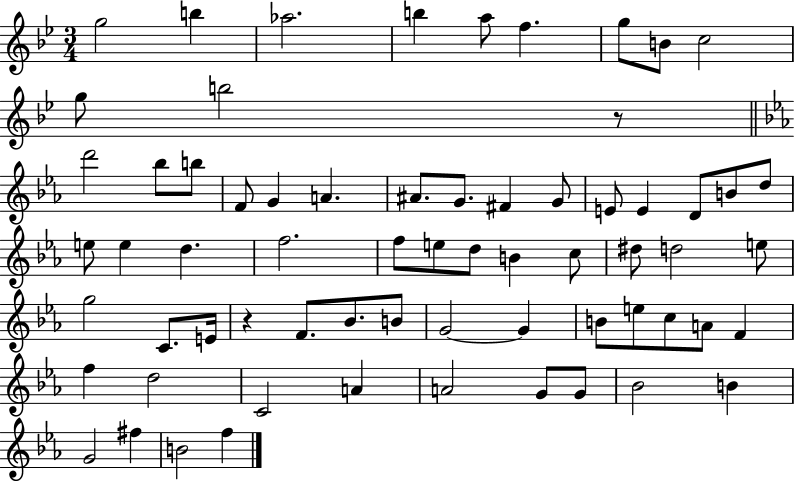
G5/h B5/q Ab5/h. B5/q A5/e F5/q. G5/e B4/e C5/h G5/e B5/h R/e D6/h Bb5/e B5/e F4/e G4/q A4/q. A#4/e. G4/e. F#4/q G4/e E4/e E4/q D4/e B4/e D5/e E5/e E5/q D5/q. F5/h. F5/e E5/e D5/e B4/q C5/e D#5/e D5/h E5/e G5/h C4/e. E4/s R/q F4/e. Bb4/e. B4/e G4/h G4/q B4/e E5/e C5/e A4/e F4/q F5/q D5/h C4/h A4/q A4/h G4/e G4/e Bb4/h B4/q G4/h F#5/q B4/h F5/q